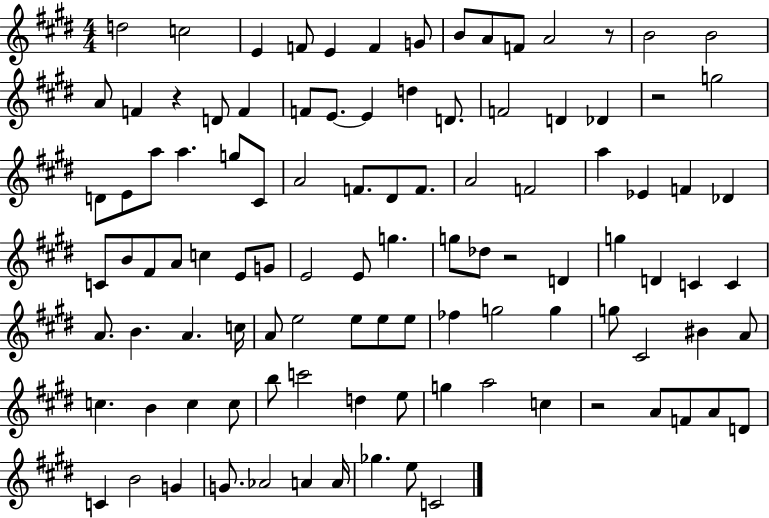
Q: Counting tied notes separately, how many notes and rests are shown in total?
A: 105